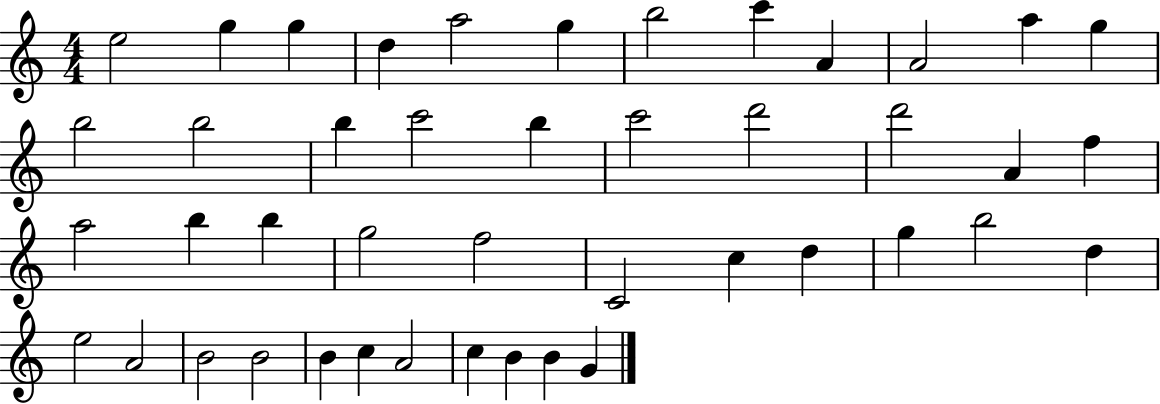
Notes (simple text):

E5/h G5/q G5/q D5/q A5/h G5/q B5/h C6/q A4/q A4/h A5/q G5/q B5/h B5/h B5/q C6/h B5/q C6/h D6/h D6/h A4/q F5/q A5/h B5/q B5/q G5/h F5/h C4/h C5/q D5/q G5/q B5/h D5/q E5/h A4/h B4/h B4/h B4/q C5/q A4/h C5/q B4/q B4/q G4/q